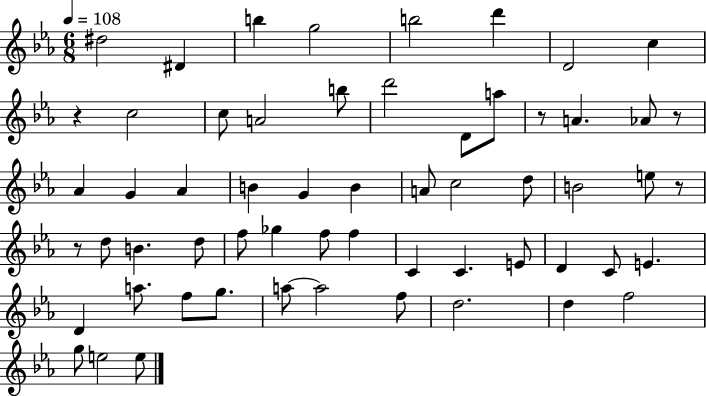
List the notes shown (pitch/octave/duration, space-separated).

D#5/h D#4/q B5/q G5/h B5/h D6/q D4/h C5/q R/q C5/h C5/e A4/h B5/e D6/h D4/e A5/e R/e A4/q. Ab4/e R/e Ab4/q G4/q Ab4/q B4/q G4/q B4/q A4/e C5/h D5/e B4/h E5/e R/e R/e D5/e B4/q. D5/e F5/e Gb5/q F5/e F5/q C4/q C4/q. E4/e D4/q C4/e E4/q. D4/q A5/e. F5/e G5/e. A5/e A5/h F5/e D5/h. D5/q F5/h G5/e E5/h E5/e